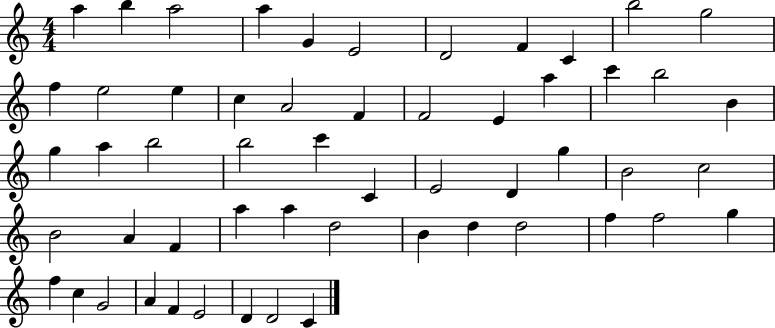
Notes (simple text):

A5/q B5/q A5/h A5/q G4/q E4/h D4/h F4/q C4/q B5/h G5/h F5/q E5/h E5/q C5/q A4/h F4/q F4/h E4/q A5/q C6/q B5/h B4/q G5/q A5/q B5/h B5/h C6/q C4/q E4/h D4/q G5/q B4/h C5/h B4/h A4/q F4/q A5/q A5/q D5/h B4/q D5/q D5/h F5/q F5/h G5/q F5/q C5/q G4/h A4/q F4/q E4/h D4/q D4/h C4/q